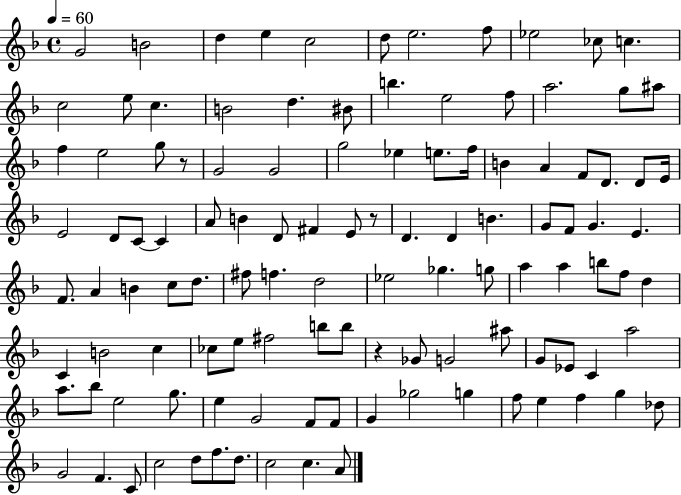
G4/h B4/h D5/q E5/q C5/h D5/e E5/h. F5/e Eb5/h Cb5/e C5/q. C5/h E5/e C5/q. B4/h D5/q. B#4/e B5/q. E5/h F5/e A5/h. G5/e A#5/e F5/q E5/h G5/e R/e G4/h G4/h G5/h Eb5/q E5/e. F5/s B4/q A4/q F4/e D4/e. D4/e E4/s E4/h D4/e C4/e C4/q A4/e B4/q D4/e F#4/q E4/e R/e D4/q. D4/q B4/q. G4/e F4/e G4/q. E4/q. F4/e. A4/q B4/q C5/e D5/e. F#5/e F5/q. D5/h Eb5/h Gb5/q. G5/e A5/q A5/q B5/e F5/e D5/q C4/q B4/h C5/q Cb5/e E5/e F#5/h B5/e B5/e R/q Gb4/e G4/h A#5/e G4/e Eb4/e C4/q A5/h A5/e. Bb5/e E5/h G5/e. E5/q G4/h F4/e F4/e G4/q Gb5/h G5/q F5/e E5/q F5/q G5/q Db5/e G4/h F4/q. C4/e C5/h D5/e F5/e. D5/e. C5/h C5/q. A4/e